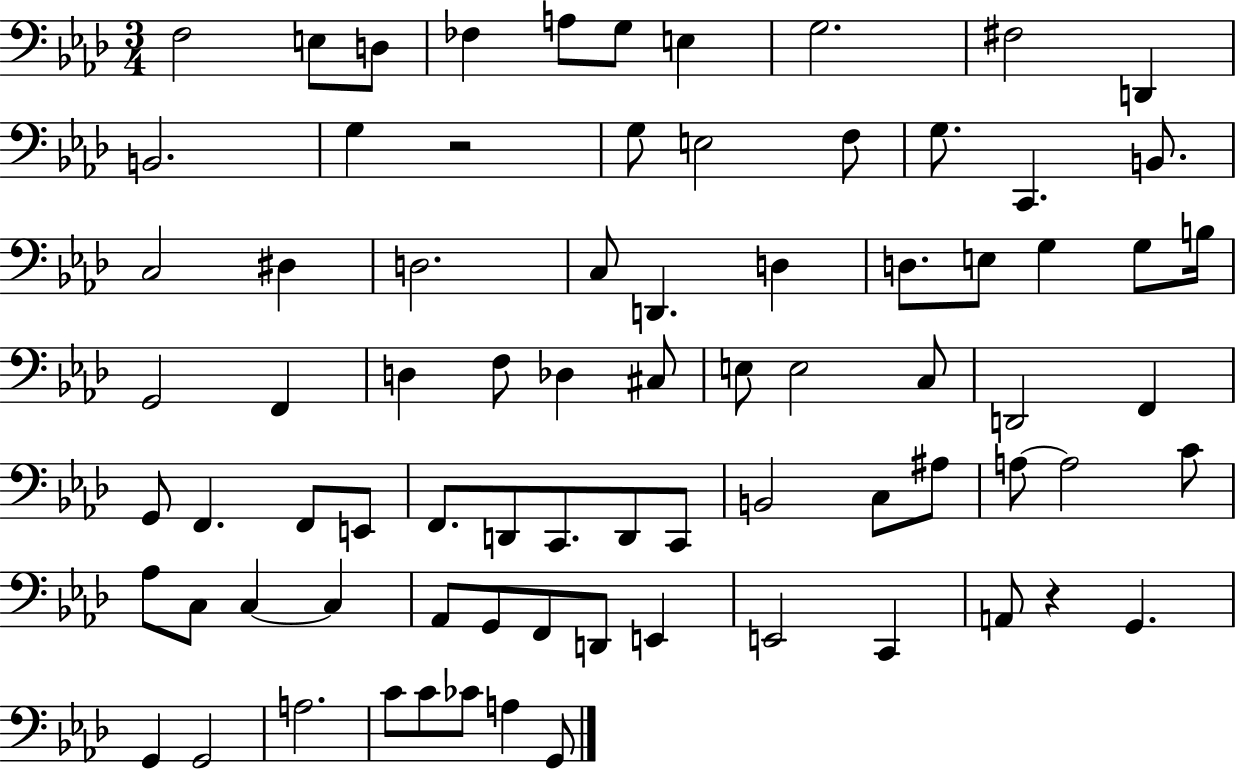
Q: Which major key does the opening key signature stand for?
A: Ab major